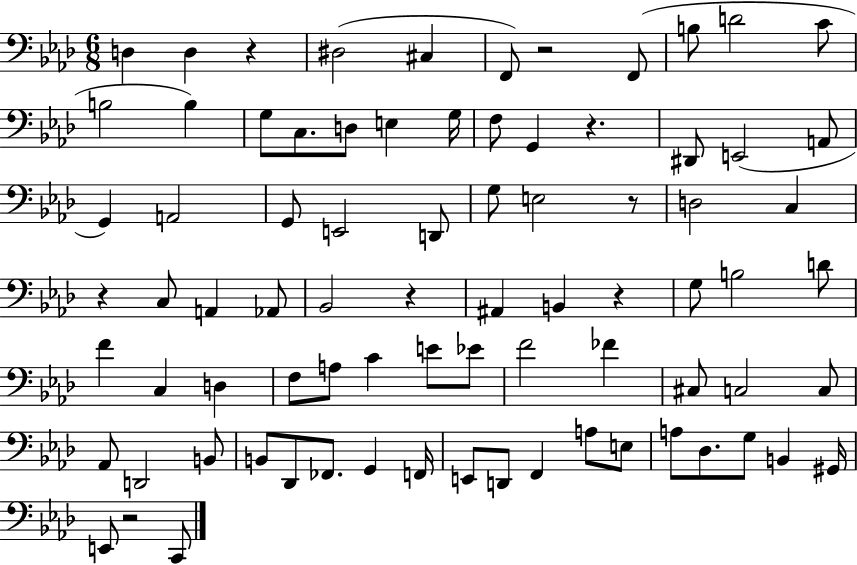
{
  \clef bass
  \numericTimeSignature
  \time 6/8
  \key aes \major
  d4 d4 r4 | dis2( cis4 | f,8) r2 f,8( | b8 d'2 c'8 | \break b2 b4) | g8 c8. d8 e4 g16 | f8 g,4 r4. | dis,8 e,2( a,8 | \break g,4) a,2 | g,8 e,2 d,8 | g8 e2 r8 | d2 c4 | \break r4 c8 a,4 aes,8 | bes,2 r4 | ais,4 b,4 r4 | g8 b2 d'8 | \break f'4 c4 d4 | f8 a8 c'4 e'8 ees'8 | f'2 fes'4 | cis8 c2 c8 | \break aes,8 d,2 b,8 | b,8 des,8 fes,8. g,4 f,16 | e,8 d,8 f,4 a8 e8 | a8 des8. g8 b,4 gis,16 | \break e,8 r2 c,8 | \bar "|."
}